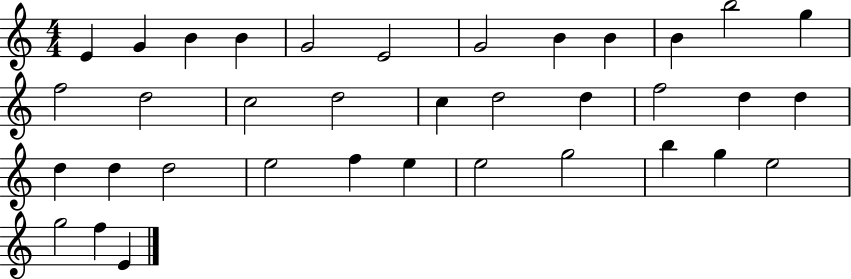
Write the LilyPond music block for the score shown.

{
  \clef treble
  \numericTimeSignature
  \time 4/4
  \key c \major
  e'4 g'4 b'4 b'4 | g'2 e'2 | g'2 b'4 b'4 | b'4 b''2 g''4 | \break f''2 d''2 | c''2 d''2 | c''4 d''2 d''4 | f''2 d''4 d''4 | \break d''4 d''4 d''2 | e''2 f''4 e''4 | e''2 g''2 | b''4 g''4 e''2 | \break g''2 f''4 e'4 | \bar "|."
}